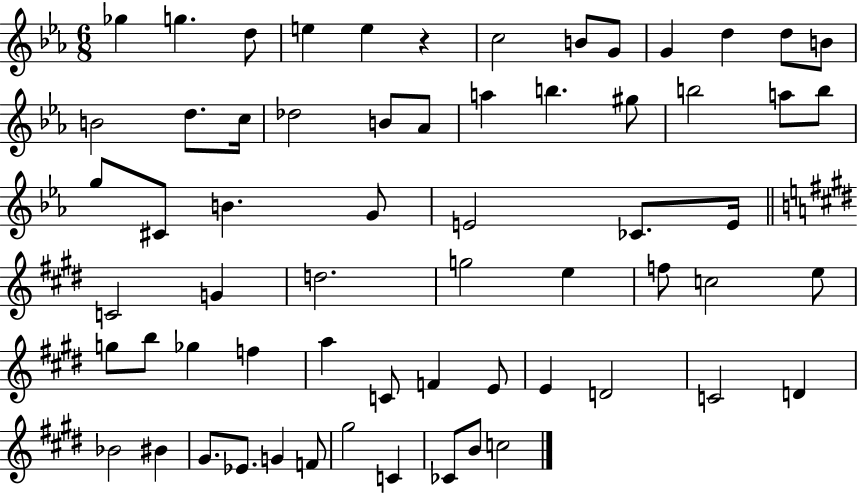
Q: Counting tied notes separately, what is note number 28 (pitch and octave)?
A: G4